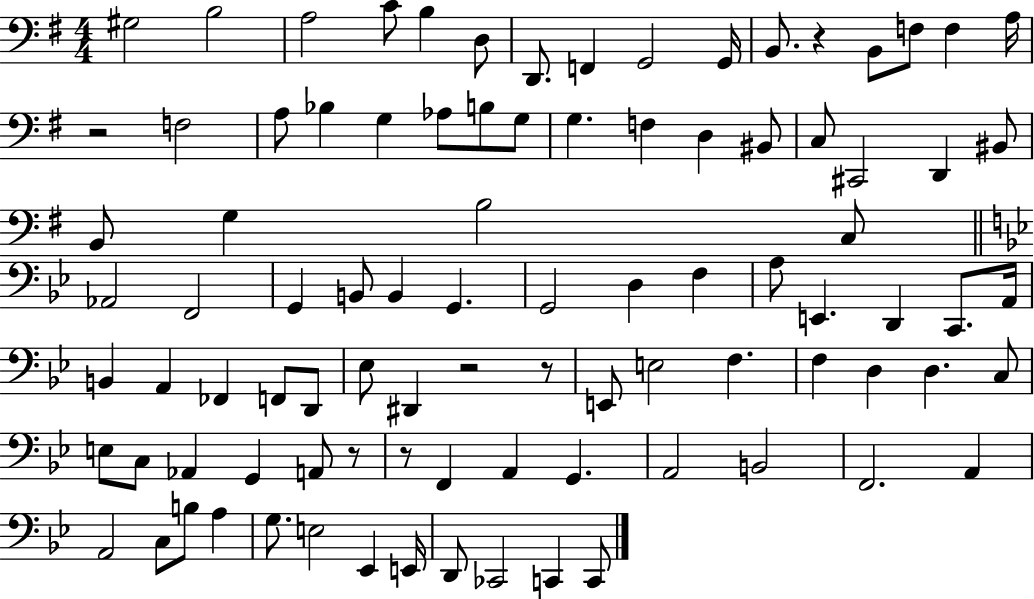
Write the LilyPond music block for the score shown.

{
  \clef bass
  \numericTimeSignature
  \time 4/4
  \key g \major
  gis2 b2 | a2 c'8 b4 d8 | d,8. f,4 g,2 g,16 | b,8. r4 b,8 f8 f4 a16 | \break r2 f2 | a8 bes4 g4 aes8 b8 g8 | g4. f4 d4 bis,8 | c8 cis,2 d,4 bis,8 | \break b,8 g4 b2 c8 | \bar "||" \break \key bes \major aes,2 f,2 | g,4 b,8 b,4 g,4. | g,2 d4 f4 | a8 e,4. d,4 c,8. a,16 | \break b,4 a,4 fes,4 f,8 d,8 | ees8 dis,4 r2 r8 | e,8 e2 f4. | f4 d4 d4. c8 | \break e8 c8 aes,4 g,4 a,8 r8 | r8 f,4 a,4 g,4. | a,2 b,2 | f,2. a,4 | \break a,2 c8 b8 a4 | g8. e2 ees,4 e,16 | d,8 ces,2 c,4 c,8 | \bar "|."
}